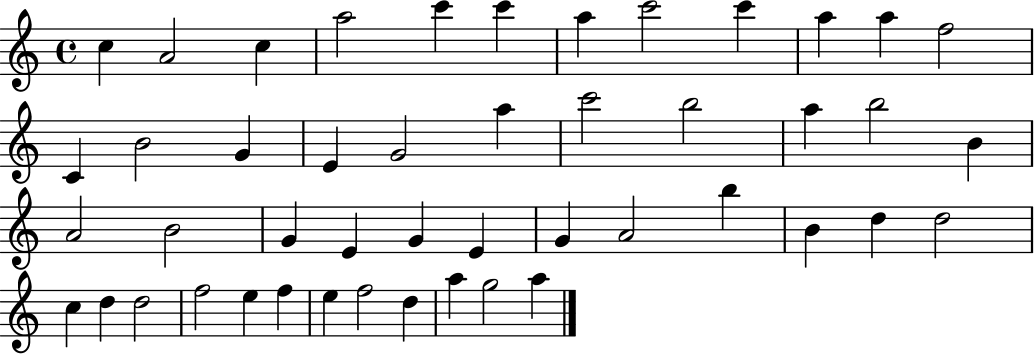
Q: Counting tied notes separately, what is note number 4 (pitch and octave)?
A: A5